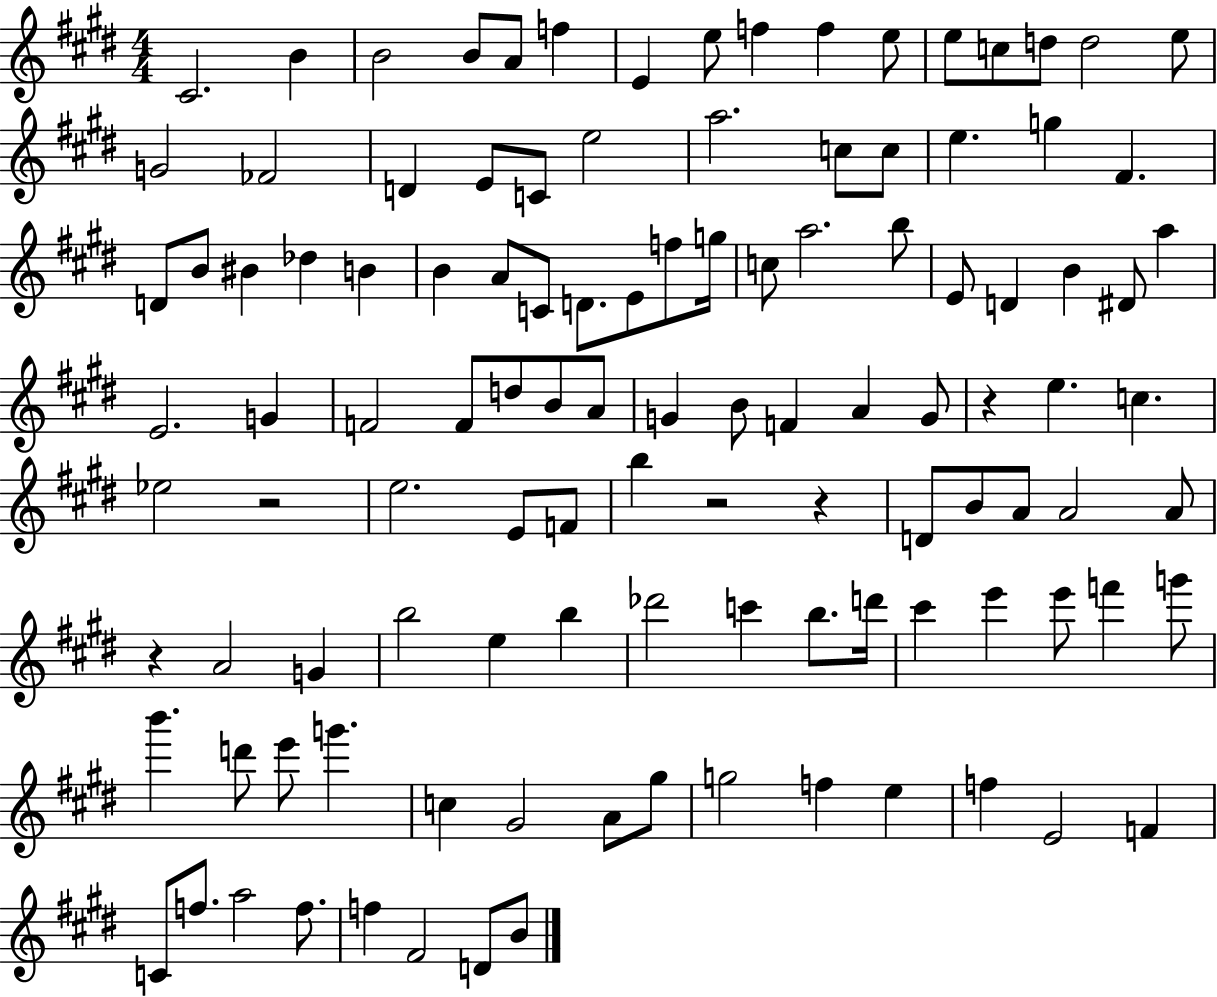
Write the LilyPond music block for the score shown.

{
  \clef treble
  \numericTimeSignature
  \time 4/4
  \key e \major
  cis'2. b'4 | b'2 b'8 a'8 f''4 | e'4 e''8 f''4 f''4 e''8 | e''8 c''8 d''8 d''2 e''8 | \break g'2 fes'2 | d'4 e'8 c'8 e''2 | a''2. c''8 c''8 | e''4. g''4 fis'4. | \break d'8 b'8 bis'4 des''4 b'4 | b'4 a'8 c'8 d'8. e'8 f''8 g''16 | c''8 a''2. b''8 | e'8 d'4 b'4 dis'8 a''4 | \break e'2. g'4 | f'2 f'8 d''8 b'8 a'8 | g'4 b'8 f'4 a'4 g'8 | r4 e''4. c''4. | \break ees''2 r2 | e''2. e'8 f'8 | b''4 r2 r4 | d'8 b'8 a'8 a'2 a'8 | \break r4 a'2 g'4 | b''2 e''4 b''4 | des'''2 c'''4 b''8. d'''16 | cis'''4 e'''4 e'''8 f'''4 g'''8 | \break b'''4. d'''8 e'''8 g'''4. | c''4 gis'2 a'8 gis''8 | g''2 f''4 e''4 | f''4 e'2 f'4 | \break c'8 f''8. a''2 f''8. | f''4 fis'2 d'8 b'8 | \bar "|."
}